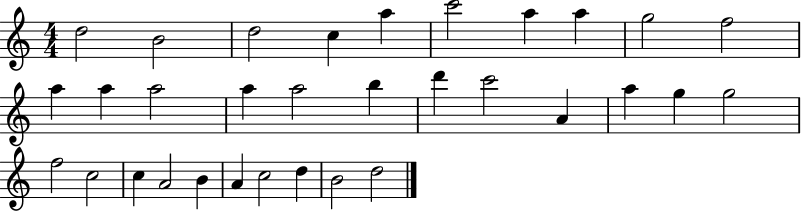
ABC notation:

X:1
T:
M:4/4
L:1/8
K:C
d4 B4 | d4 c2 a2 | c'4 a2 a2 | g4 f4 |
a2 a2 a4 | a2 a4 b2 | d'2 c'4 A2 | a2 g2 g4 |
f4 c4 | c2 A4 B2 | A2 c4 d2 | B4 d4 |]